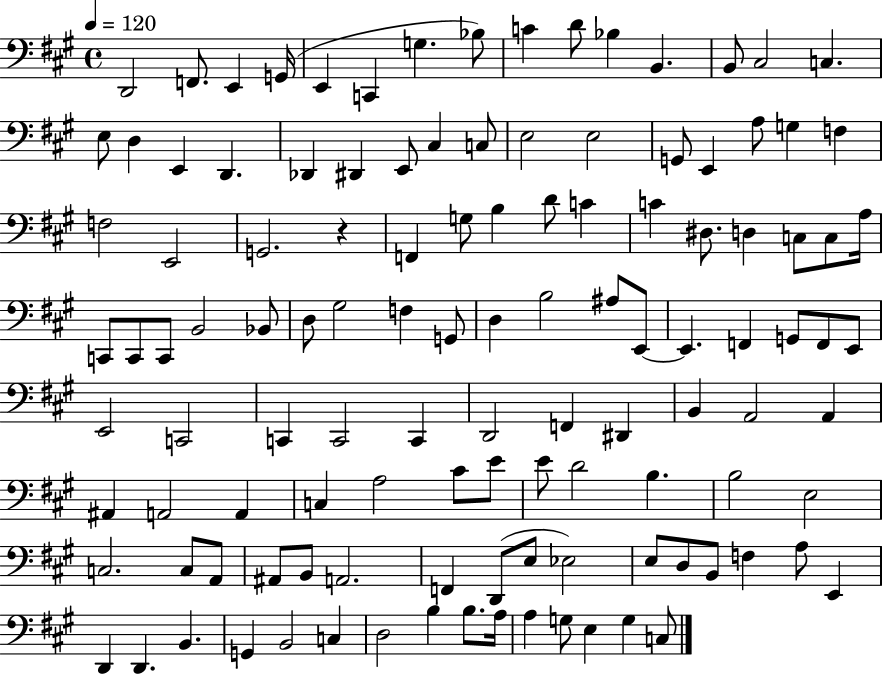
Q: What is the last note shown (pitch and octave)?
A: C3